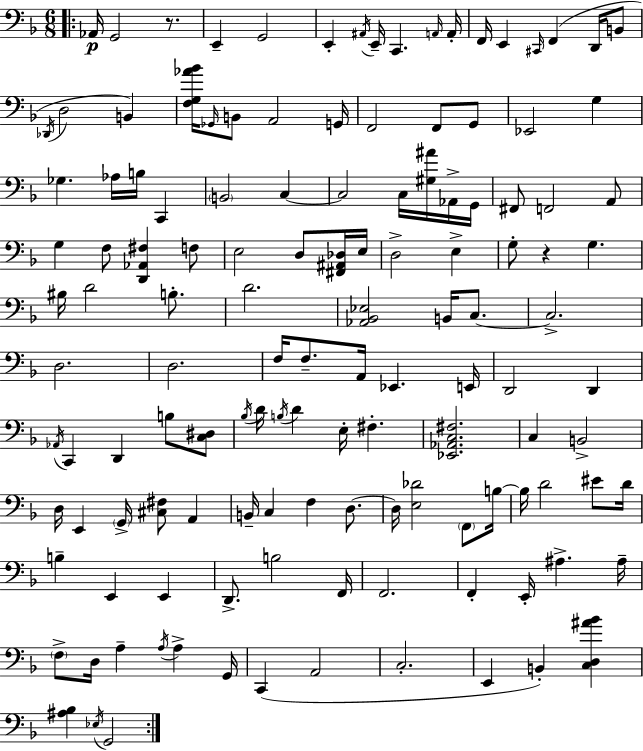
Ab2/s G2/h R/e. E2/q G2/h E2/q {A#2/s} E2/s C2/q. {A2/s} A2/s F2/s E2/q {C#2/s} F2/q D2/s B2/e {Db2/s} D3/h B2/q [F3,G3,Ab4,Bb4]/s {Gb2/s} B2/e A2/h G2/s F2/h F2/e G2/e Eb2/h G3/q Gb3/q. Ab3/s B3/s C2/q B2/h C3/q C3/h C3/s [G#3,A#4]/s Ab2/s G2/s F#2/e F2/h A2/e G3/q F3/e [D2,Ab2,F#3]/q F3/e E3/h D3/e [F#2,A#2,Db3]/s E3/s D3/h E3/q G3/e R/q G3/q. B#3/s D4/h B3/e. D4/h. [Ab2,Bb2,Eb3]/h B2/s C3/e. C3/h. D3/h. D3/h. F3/s F3/e. A2/s Eb2/q. E2/s D2/h D2/q {Ab2/s} C2/q D2/q B3/e [C3,D#3]/e {Bb3/s} D4/s {B3/s} D4/q E3/s F#3/q. [Eb2,Ab2,C3,F#3]/h. C3/q B2/h D3/s E2/q G2/s [C#3,F#3]/e A2/q B2/s C3/q F3/q D3/e. D3/s [E3,Db4]/h F2/e B3/s B3/s D4/h E#4/e D4/s B3/q E2/q E2/q D2/e. B3/h F2/s F2/h. F2/q E2/s A#3/q. A#3/s F3/e D3/s A3/q {A3/s} A3/q G2/s C2/q A2/h C3/h. E2/q B2/q [C3,D3,A#4,Bb4]/q [A#3,Bb3]/q {Eb3/s} G2/h